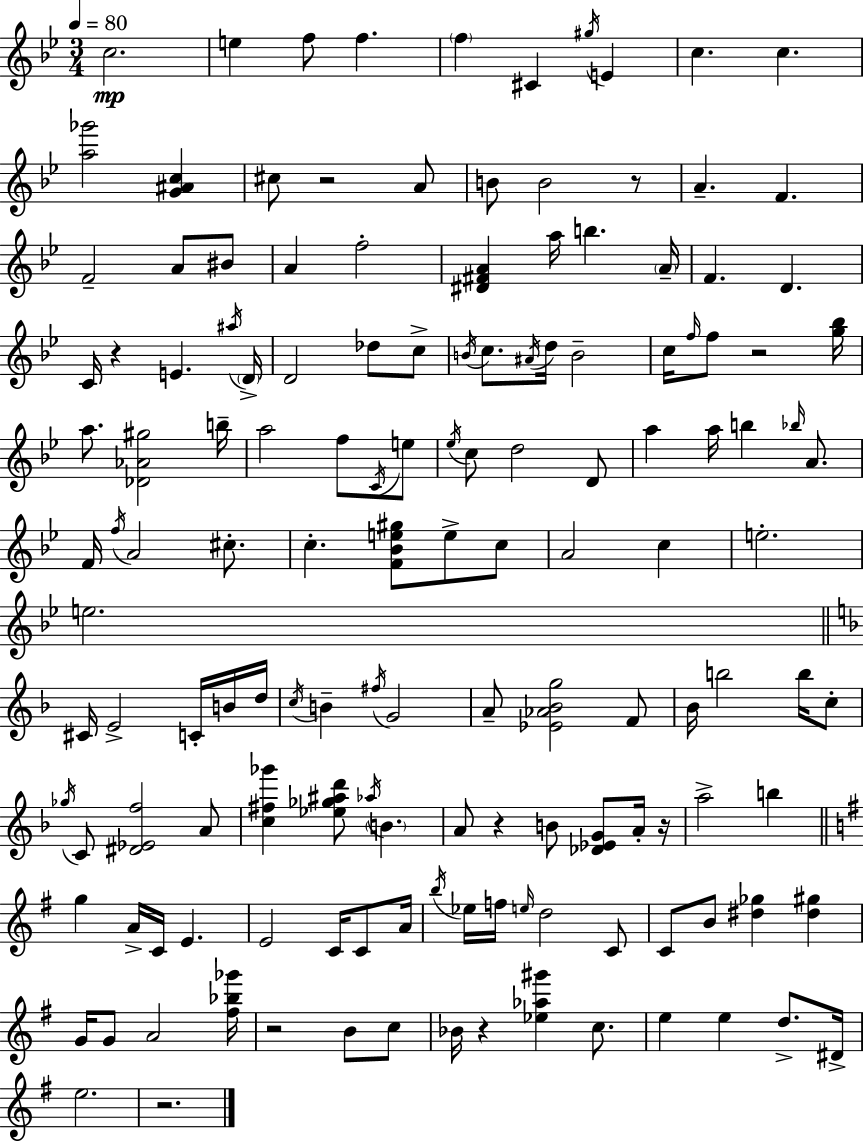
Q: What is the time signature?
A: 3/4